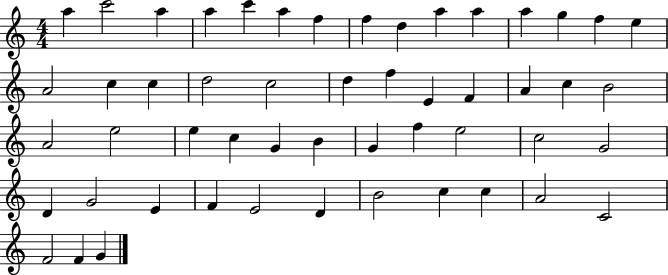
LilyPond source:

{
  \clef treble
  \numericTimeSignature
  \time 4/4
  \key c \major
  a''4 c'''2 a''4 | a''4 c'''4 a''4 f''4 | f''4 d''4 a''4 a''4 | a''4 g''4 f''4 e''4 | \break a'2 c''4 c''4 | d''2 c''2 | d''4 f''4 e'4 f'4 | a'4 c''4 b'2 | \break a'2 e''2 | e''4 c''4 g'4 b'4 | g'4 f''4 e''2 | c''2 g'2 | \break d'4 g'2 e'4 | f'4 e'2 d'4 | b'2 c''4 c''4 | a'2 c'2 | \break f'2 f'4 g'4 | \bar "|."
}